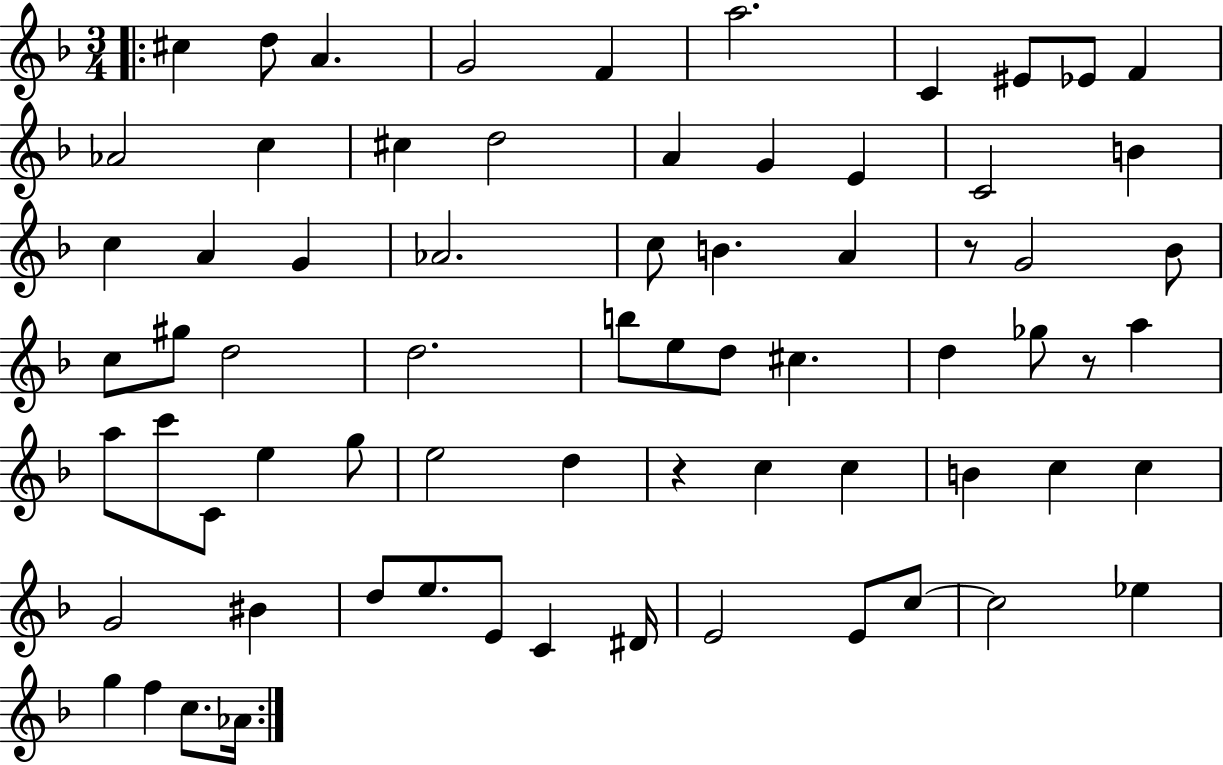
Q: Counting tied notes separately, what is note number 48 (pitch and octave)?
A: C5